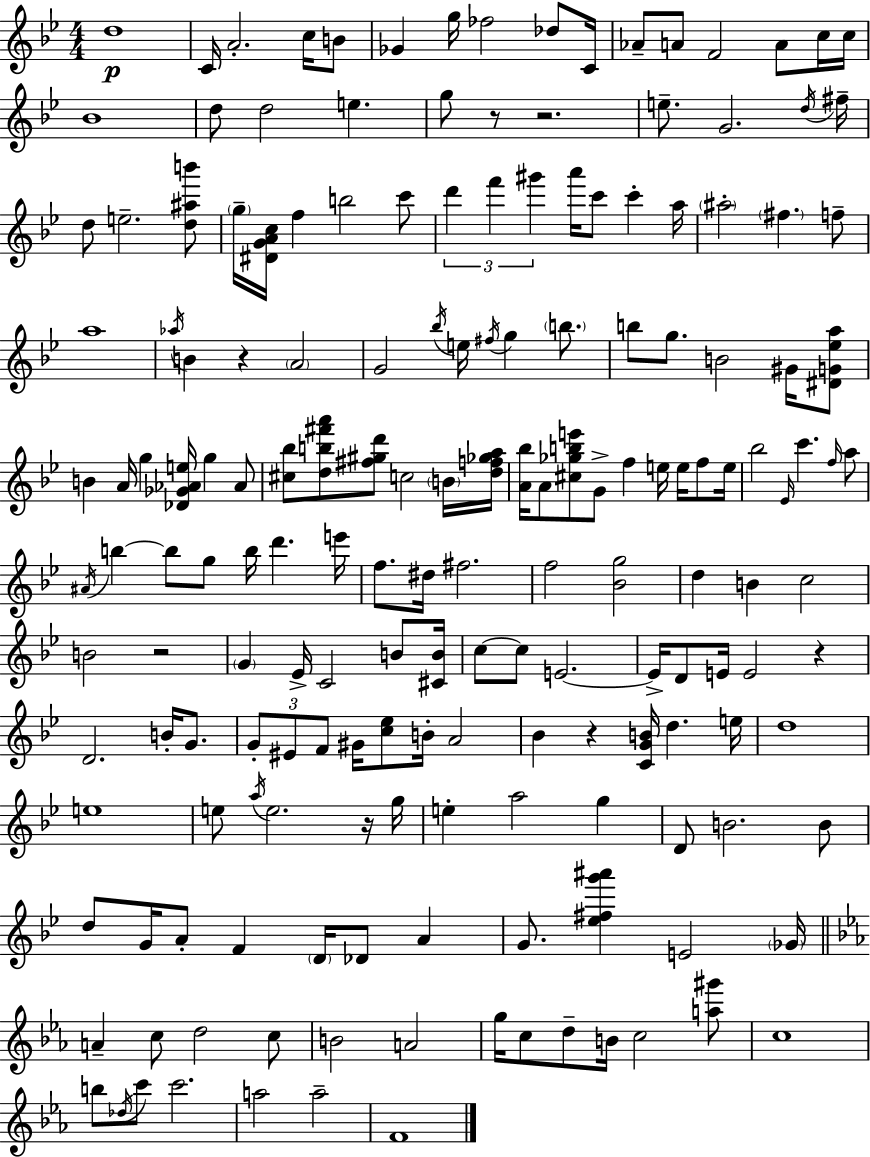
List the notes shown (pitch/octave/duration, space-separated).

D5/w C4/s A4/h. C5/s B4/e Gb4/q G5/s Fb5/h Db5/e C4/s Ab4/e A4/e F4/h A4/e C5/s C5/s Bb4/w D5/e D5/h E5/q. G5/e R/e R/h. E5/e. G4/h. {D5/s} F#5/s D5/e E5/h. [D5,A#5,B6]/e G5/s [D#4,G4,A4,C5]/s F5/q B5/h C6/e 3(D6/q F6/q G#6/q) A6/s C6/e C6/q A5/s A#5/h F#5/q. F5/e A5/w {Ab5/s} B4/q R/q A4/h G4/h {Bb5/s} E5/s {F#5/s} G5/q B5/e. B5/e G5/e. B4/h G#4/s [D#4,G4,Eb5,A5]/e B4/q A4/s G5/q [Db4,Gb4,Ab4,E5]/s G5/q Ab4/e [C#5,Bb5]/e [D5,B5,F#6,A6]/e [F#5,G#5,D6]/e C5/h B4/s [D5,F5,Gb5,A5]/s [A4,Bb5]/s A4/e [C#5,Gb5,B5,E6]/e G4/e F5/q E5/s E5/s F5/e E5/s Bb5/h {Eb4/s} C6/q. {F5/s} A5/e {A#4/s} B5/q B5/e G5/e B5/s D6/q. E6/s F5/e. D#5/s F#5/h. F5/h [Bb4,G5]/h D5/q B4/q C5/h B4/h R/h G4/q Eb4/s C4/h B4/e [C#4,B4]/s C5/e C5/e E4/h. E4/s D4/e E4/s E4/h R/q D4/h. B4/s G4/e. 3(G4/e E#4/e F4/e) G#4/s [C5,Eb5]/e B4/s A4/h Bb4/q R/q [C4,G4,B4]/s D5/q. E5/s D5/w E5/w E5/e {A5/s} E5/h. R/s G5/s E5/q A5/h G5/q D4/e B4/h. B4/e D5/e G4/s A4/e F4/q D4/s Db4/e A4/q G4/e. [Eb5,F#5,G6,A#6]/q E4/h Gb4/s A4/q C5/e D5/h C5/e B4/h A4/h G5/s C5/e D5/e B4/s C5/h [A5,G#6]/e C5/w B5/e {Db5/s} C6/e C6/h. A5/h A5/h F4/w